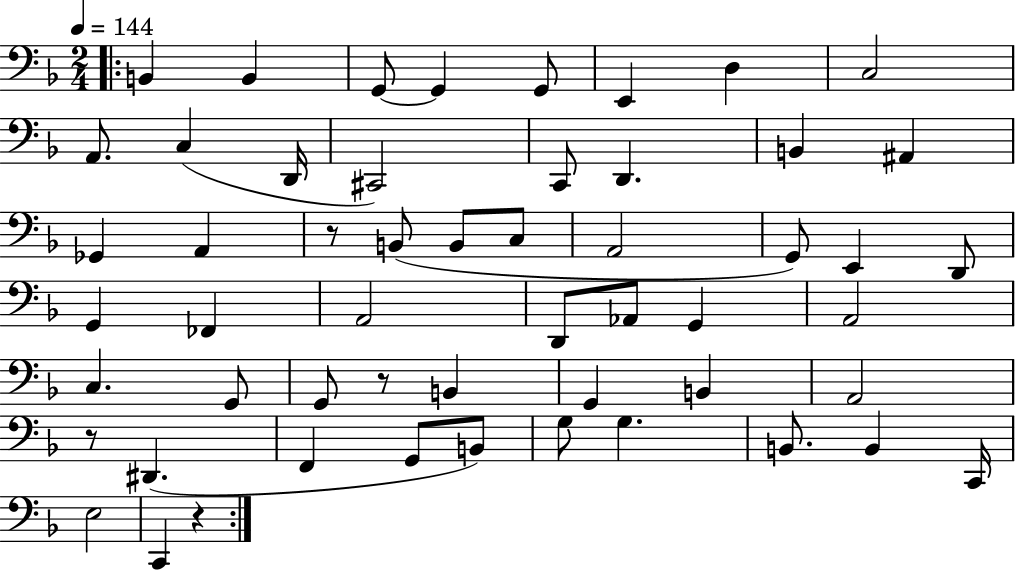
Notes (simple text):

B2/q B2/q G2/e G2/q G2/e E2/q D3/q C3/h A2/e. C3/q D2/s C#2/h C2/e D2/q. B2/q A#2/q Gb2/q A2/q R/e B2/e B2/e C3/e A2/h G2/e E2/q D2/e G2/q Fb2/q A2/h D2/e Ab2/e G2/q A2/h C3/q. G2/e G2/e R/e B2/q G2/q B2/q A2/h R/e D#2/q. F2/q G2/e B2/e G3/e G3/q. B2/e. B2/q C2/s E3/h C2/q R/q